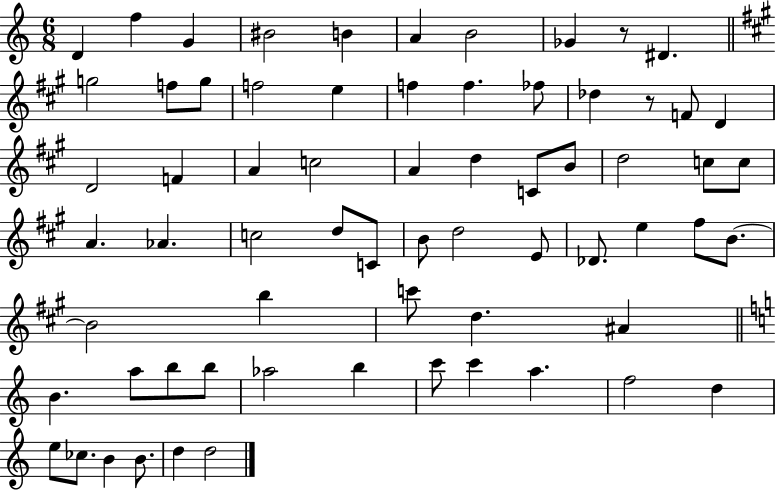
{
  \clef treble
  \numericTimeSignature
  \time 6/8
  \key c \major
  d'4 f''4 g'4 | bis'2 b'4 | a'4 b'2 | ges'4 r8 dis'4. | \break \bar "||" \break \key a \major g''2 f''8 g''8 | f''2 e''4 | f''4 f''4. fes''8 | des''4 r8 f'8 d'4 | \break d'2 f'4 | a'4 c''2 | a'4 d''4 c'8 b'8 | d''2 c''8 c''8 | \break a'4. aes'4. | c''2 d''8 c'8 | b'8 d''2 e'8 | des'8. e''4 fis''8 b'8.~ | \break b'2 b''4 | c'''8 d''4. ais'4 | \bar "||" \break \key c \major b'4. a''8 b''8 b''8 | aes''2 b''4 | c'''8 c'''4 a''4. | f''2 d''4 | \break e''8 ces''8. b'4 b'8. | d''4 d''2 | \bar "|."
}